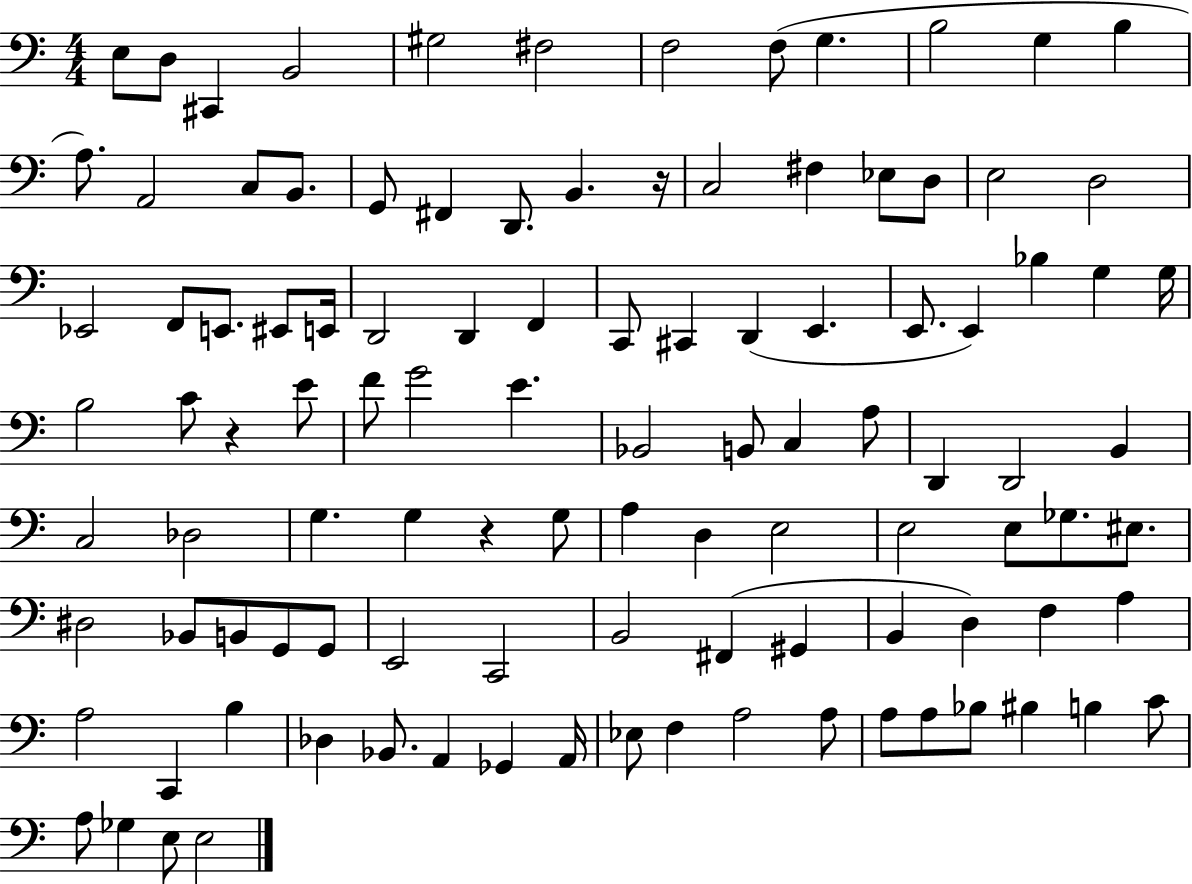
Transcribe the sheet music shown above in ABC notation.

X:1
T:
M:4/4
L:1/8
K:C clef=bass
E, D, ^C,,2 B,,4 | ^G,4 ^F,4 | F,4 (F, G,3 | B,4 G,2 B,2 |
A,3/2) A,,4 C, B,,3/2 | G,, ^F,,2 D,,3/2 B,,3 z/2 | C,4 ^F,2 _E, D, | E,4 D,4 |
_E,,4 F,, =E,,3/2 ^E,, =E,,/2 | D,,4 D,,2 F,,2 | C,, ^C,,2 (D,,2 E,,3 | E,,3/2 E,,2) _B,2 G,2 G,/2 |
B,4 C z2 E | F G4 E3 | _B,,4 =B,, C,2 A, | D,,2 D,,4 B,,2 |
C,4 _D,4 | G,3 G,2 z2 G, | A,2 D,2 E,4 | E,4 E, _G,3/2 ^E,3/2 |
^D,4 _B,, =B,, G,, G,, | E,,4 C,,4 | B,,4 (^F,,2 ^G,,2 | B,,2 D,2) F,2 A,2 |
A,4 C,,2 B,2 | _D,2 _B,,3/2 A,,2 _G,,2 A,,/2 | _E, F,2 A,4 A, | A, A, _B, ^B,2 =B,2 C |
A, _G,2 E, E,4 |]